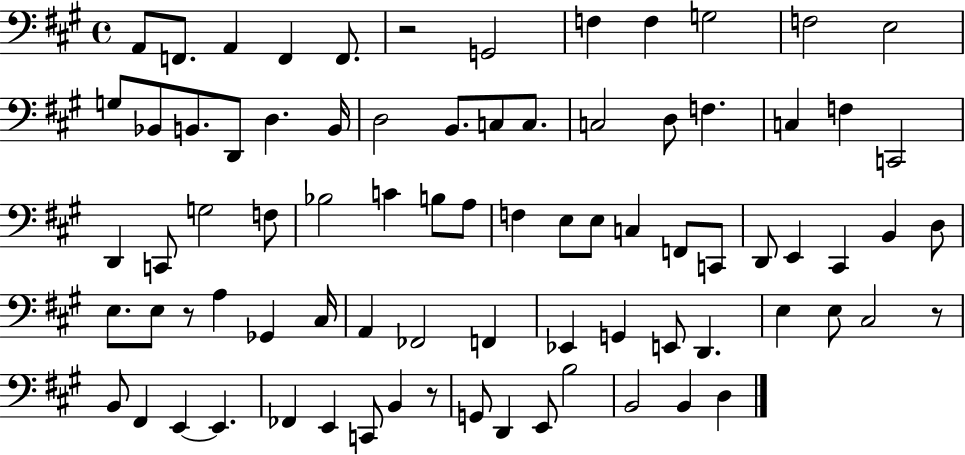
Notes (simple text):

A2/e F2/e. A2/q F2/q F2/e. R/h G2/h F3/q F3/q G3/h F3/h E3/h G3/e Bb2/e B2/e. D2/e D3/q. B2/s D3/h B2/e. C3/e C3/e. C3/h D3/e F3/q. C3/q F3/q C2/h D2/q C2/e G3/h F3/e Bb3/h C4/q B3/e A3/e F3/q E3/e E3/e C3/q F2/e C2/e D2/e E2/q C#2/q B2/q D3/e E3/e. E3/e R/e A3/q Gb2/q C#3/s A2/q Fb2/h F2/q Eb2/q G2/q E2/e D2/q. E3/q E3/e C#3/h R/e B2/e F#2/q E2/q E2/q. Fb2/q E2/q C2/e B2/q R/e G2/e D2/q E2/e B3/h B2/h B2/q D3/q